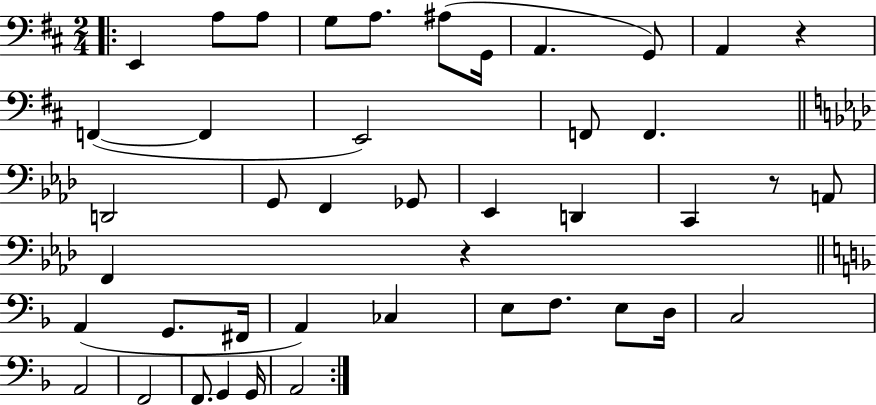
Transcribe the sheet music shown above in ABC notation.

X:1
T:
M:2/4
L:1/8
K:D clef=bass
|: E,,2 A, A, | G, A,3/2 (^A, G,,/2 | A,,3 G,,) | A,,2 z2 |
(=F,,2- =F,,2 | E,,4) | =F,, =F,,3 ||
K:Ab clef=bass
=D,,4 | G,, F,,2 _G,, | E,,2 =D,,2 | C,,2 z =A,, |
F,,2 z2 ||
K:Dm clef=bass
(A,,2 G,,3/2 ^F,,/2 | A,,2) _C,2 | E, F,3/2 E, D,/2 | C,4 |
A,,4 | F,,4 | F,,3/2 G,,2 G,,/2 | A,,4 :|